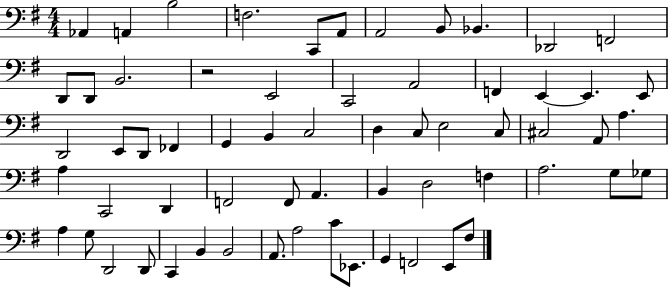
Ab2/q A2/q B3/h F3/h. C2/e A2/e A2/h B2/e Bb2/q. Db2/h F2/h D2/e D2/e B2/h. R/h E2/h C2/h A2/h F2/q E2/q E2/q. E2/e D2/h E2/e D2/e Fb2/q G2/q B2/q C3/h D3/q C3/e E3/h C3/e C#3/h A2/e A3/q. A3/q C2/h D2/q F2/h F2/e A2/q. B2/q D3/h F3/q A3/h. G3/e Gb3/e A3/q G3/e D2/h D2/e C2/q B2/q B2/h A2/e. A3/h C4/e Eb2/e. G2/q F2/h E2/e F#3/e